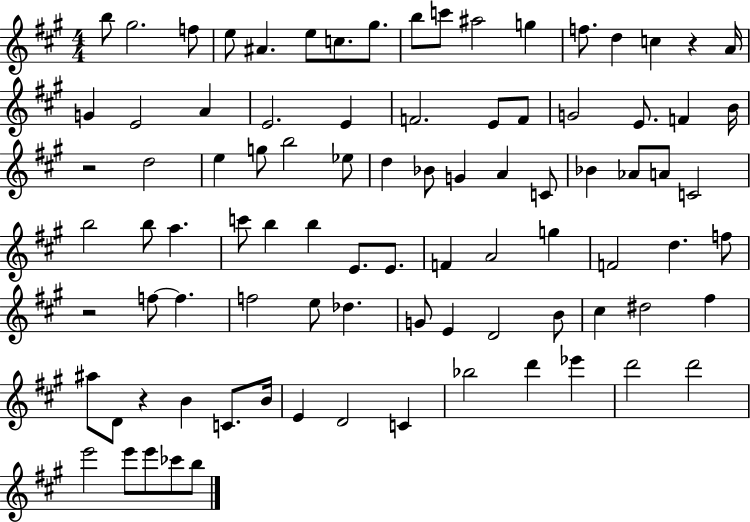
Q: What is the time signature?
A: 4/4